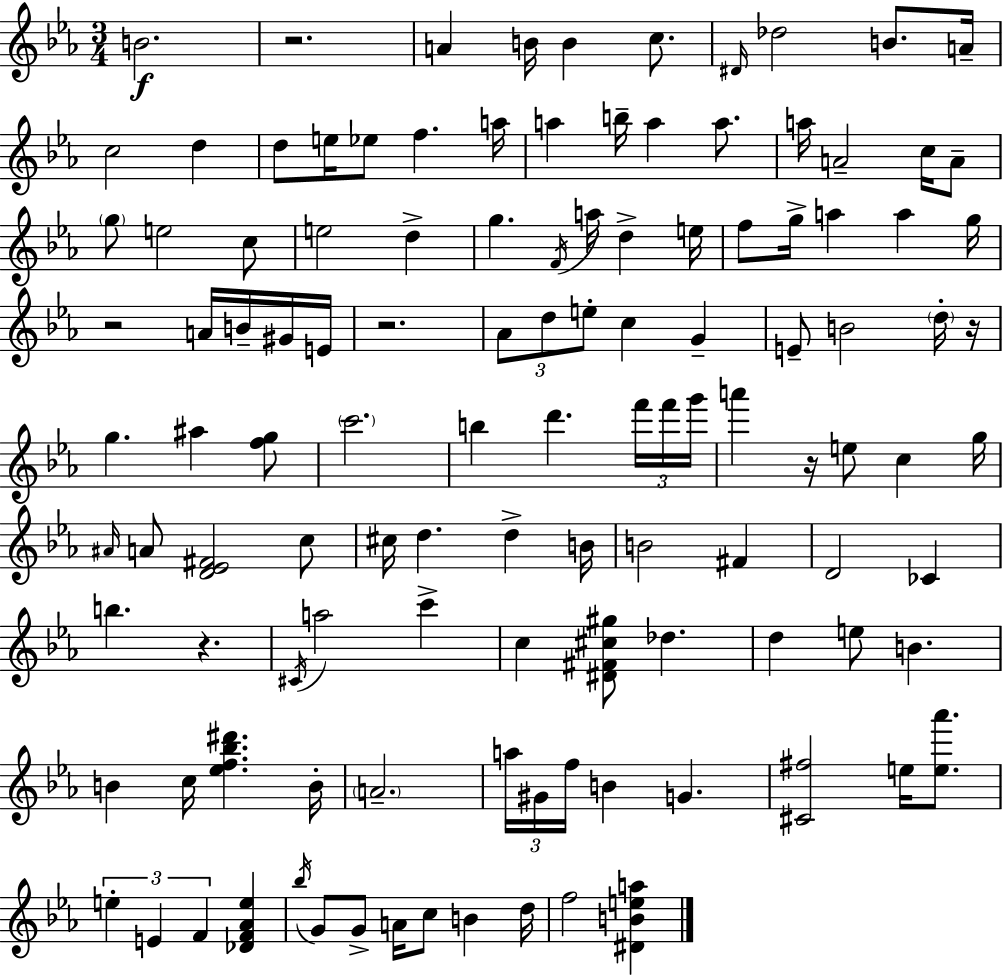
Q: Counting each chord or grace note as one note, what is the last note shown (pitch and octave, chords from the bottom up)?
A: [D#4,B4,E5,A5]